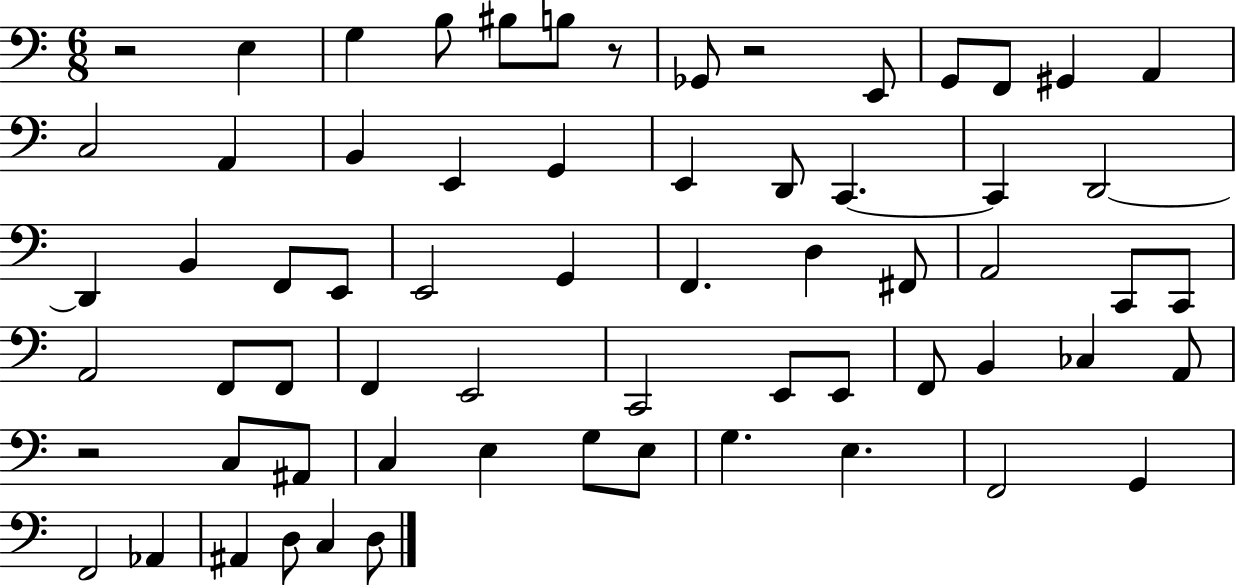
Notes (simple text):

R/h E3/q G3/q B3/e B#3/e B3/e R/e Gb2/e R/h E2/e G2/e F2/e G#2/q A2/q C3/h A2/q B2/q E2/q G2/q E2/q D2/e C2/q. C2/q D2/h D2/q B2/q F2/e E2/e E2/h G2/q F2/q. D3/q F#2/e A2/h C2/e C2/e A2/h F2/e F2/e F2/q E2/h C2/h E2/e E2/e F2/e B2/q Cb3/q A2/e R/h C3/e A#2/e C3/q E3/q G3/e E3/e G3/q. E3/q. F2/h G2/q F2/h Ab2/q A#2/q D3/e C3/q D3/e